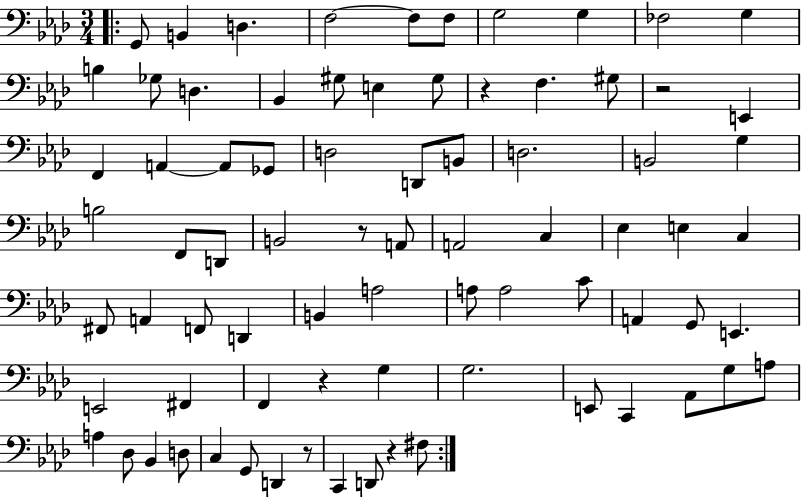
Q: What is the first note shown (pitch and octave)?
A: G2